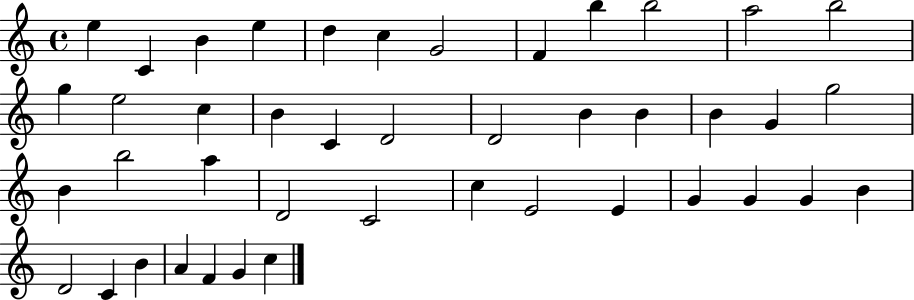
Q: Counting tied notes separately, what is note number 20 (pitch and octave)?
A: B4